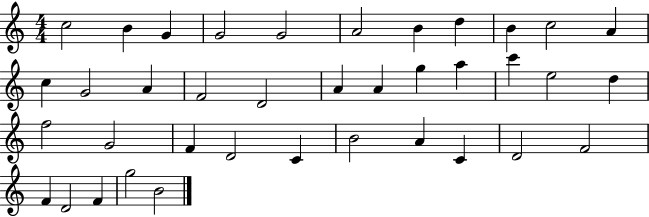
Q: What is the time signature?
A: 4/4